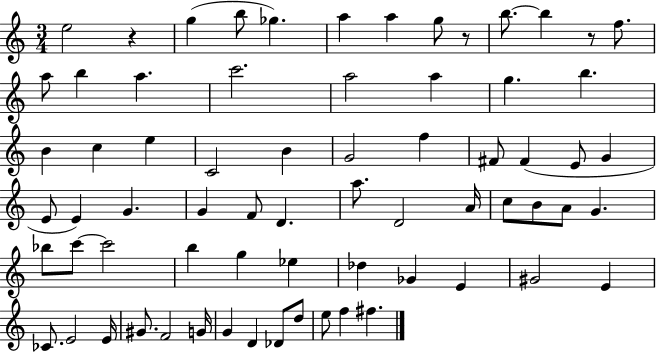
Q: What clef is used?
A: treble